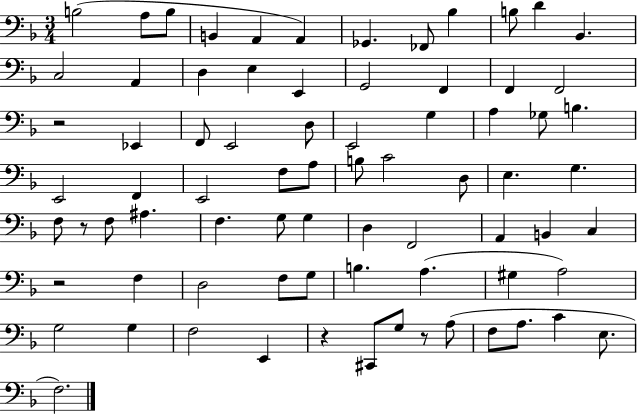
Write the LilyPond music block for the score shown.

{
  \clef bass
  \numericTimeSignature
  \time 3/4
  \key f \major
  b2( a8 b8 | b,4 a,4 a,4) | ges,4. fes,8 bes4 | b8 d'4 bes,4. | \break c2 a,4 | d4 e4 e,4 | g,2 f,4 | f,4 f,2 | \break r2 ees,4 | f,8 e,2 d8 | e,2 g4 | a4 ges8 b4. | \break e,2 f,4 | e,2 f8 a8 | b8 c'2 d8 | e4. g4. | \break f8 r8 f8 ais4. | f4. g8 g4 | d4 f,2 | a,4 b,4 c4 | \break r2 f4 | d2 f8 g8 | b4. a4.( | gis4 a2) | \break g2 g4 | f2 e,4 | r4 cis,8 g8 r8 a8( | f8 a8. c'4 e8. | \break f2.) | \bar "|."
}